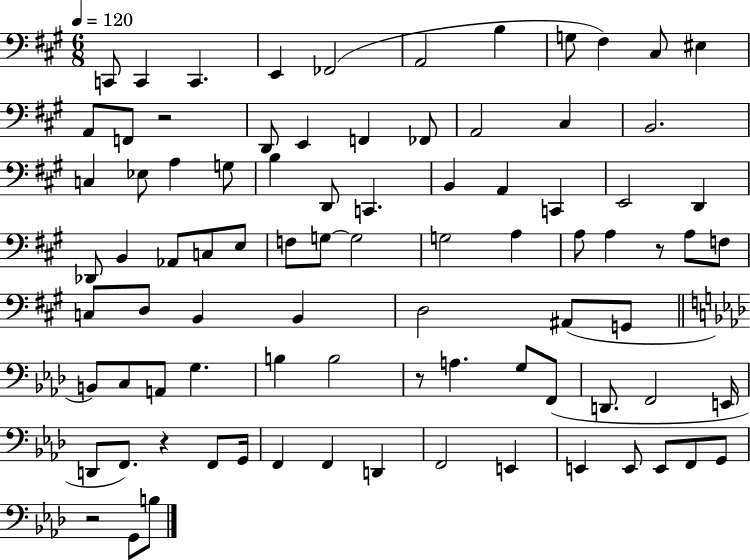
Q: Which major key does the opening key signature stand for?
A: A major